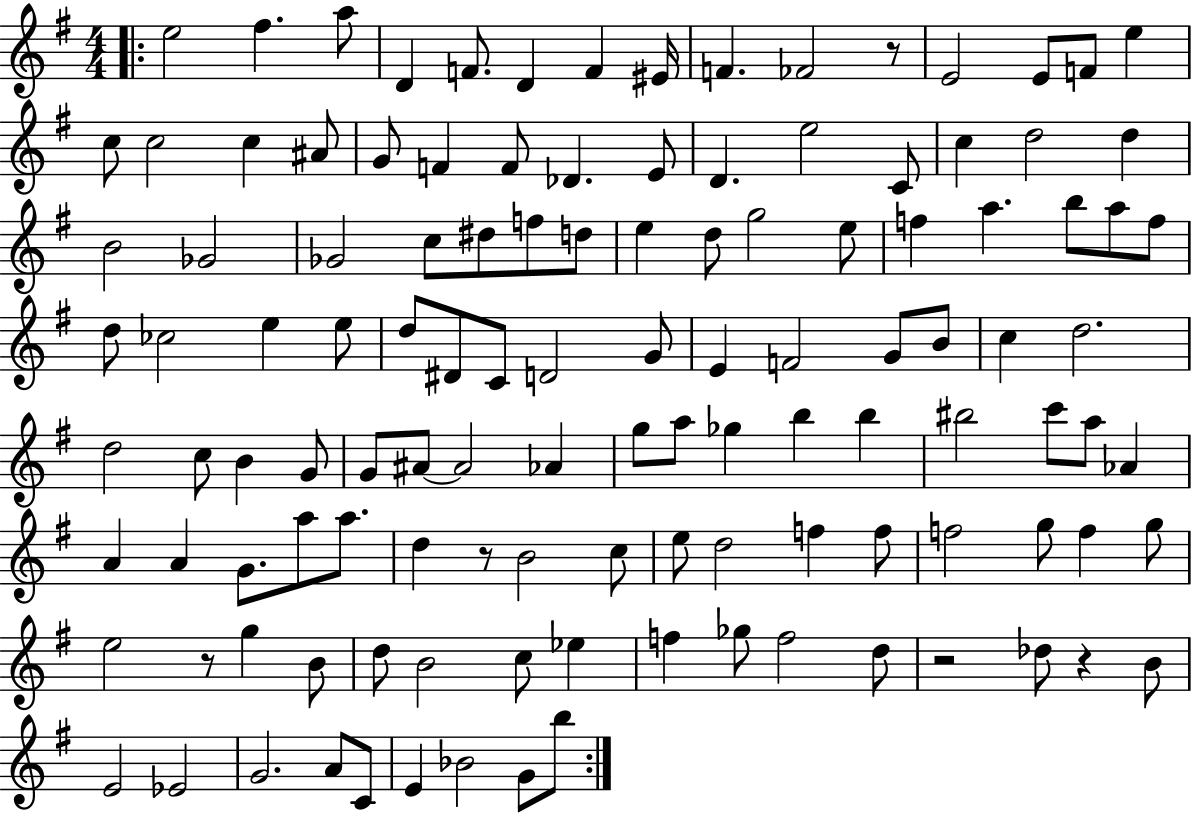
E5/h F#5/q. A5/e D4/q F4/e. D4/q F4/q E#4/s F4/q. Fb4/h R/e E4/h E4/e F4/e E5/q C5/e C5/h C5/q A#4/e G4/e F4/q F4/e Db4/q. E4/e D4/q. E5/h C4/e C5/q D5/h D5/q B4/h Gb4/h Gb4/h C5/e D#5/e F5/e D5/e E5/q D5/e G5/h E5/e F5/q A5/q. B5/e A5/e F5/e D5/e Cb5/h E5/q E5/e D5/e D#4/e C4/e D4/h G4/e E4/q F4/h G4/e B4/e C5/q D5/h. D5/h C5/e B4/q G4/e G4/e A#4/e A#4/h Ab4/q G5/e A5/e Gb5/q B5/q B5/q B#5/h C6/e A5/e Ab4/q A4/q A4/q G4/e. A5/e A5/e. D5/q R/e B4/h C5/e E5/e D5/h F5/q F5/e F5/h G5/e F5/q G5/e E5/h R/e G5/q B4/e D5/e B4/h C5/e Eb5/q F5/q Gb5/e F5/h D5/e R/h Db5/e R/q B4/e E4/h Eb4/h G4/h. A4/e C4/e E4/q Bb4/h G4/e B5/e